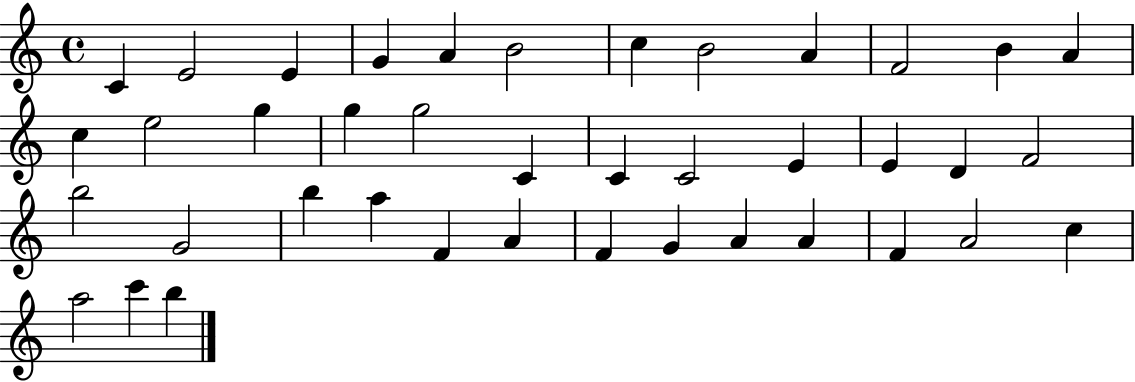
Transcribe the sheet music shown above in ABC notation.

X:1
T:
M:C
L:1/8
K:C
C2 E4 E2 | G2 A2 B4 | c2 B4 A2 | F4 B2 A2 |
c2 e4 g2 | g2 g4 C2 | C2 C4 E2 | E2 D2 F4 |
b4 G4 | b2 a2 F2 A2 | F2 G2 A2 A2 | F2 A4 c2 |
a4 c'2 b2 |]